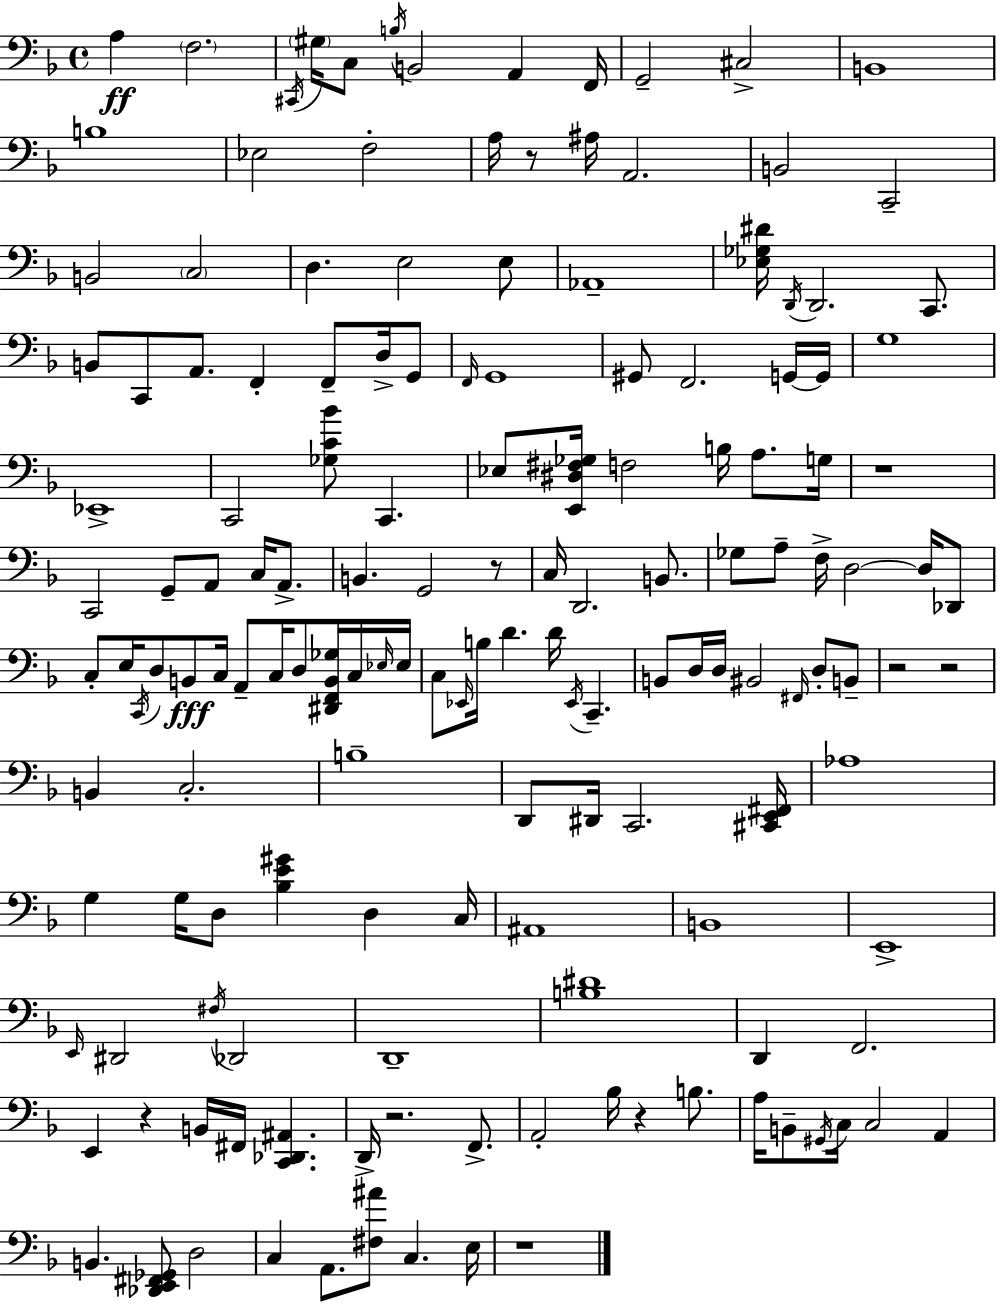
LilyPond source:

{
  \clef bass
  \time 4/4
  \defaultTimeSignature
  \key f \major
  a4\ff \parenthesize f2. | \acciaccatura { cis,16 } \parenthesize gis16 c8 \acciaccatura { b16 } b,2 a,4 f,16 | g,2-- cis2-> | b,1 | \break b1 | ees2 f2-. | a16 r8 ais16 a,2. | b,2 c,2-- | \break b,2 \parenthesize c2 | d4. e2 e8 | aes,1-- | <ees ges dis'>16 \acciaccatura { d,16 } d,2. c,8. | \break b,8 c,8 a,8. f,4-. f,8-- d16-> g,8 | \grace { f,16 } g,1 | gis,8 f,2. g,16~ g,16 | g1 | \break ees,1-> | c,2 <ges c' bes'>8 c,4. | ees8 <e, dis fis ges>16 f2 b16 a8. g16 | r1 | \break c,2 g,8-- a,8 c16 a,8.-> | b,4. g,2 r8 | c16 d,2. b,8. | ges8 a8-- f16-> d2~ d16 des,8 | \break c8-. e16 \acciaccatura { c,16 } d8 b,8\fff c16 a,8-- c16 d8 <dis, f, b, ges>16 c16 \grace { ees16 } ees16 | c8 \grace { ees,16 } b16 d'4. d'16 \acciaccatura { ees,16 } c,4.-- | b,8 d16 d16 bis,2 \grace { fis,16 } d8-. b,8-- | r2 r2 | \break b,4 c2.-. | b1-- | d,8 dis,16 c,2. <cis, e, fis,>16 | aes1 | \break g4 g16 d8 <bes e' gis'>4 d4 c16 | ais,1 | b,1 | e,1-> | \break \grace { e,16 } dis,2 \acciaccatura { fis16 } des,2 | d,1-- | <b dis'>1 | d,4 f,2. | \break e,4 r4 b,16 fis,16 <c, des, ais,>4. | d,16-> r2. f,8.-> | a,2-. bes16 r4 b8. | a16 b,8-- \acciaccatura { gis,16 } c16 c2 a,4 | \break b,4. <des, e, fis, ges,>8 d2 | c4 a,8. <fis ais'>8 c4. e16 | r1 | \bar "|."
}